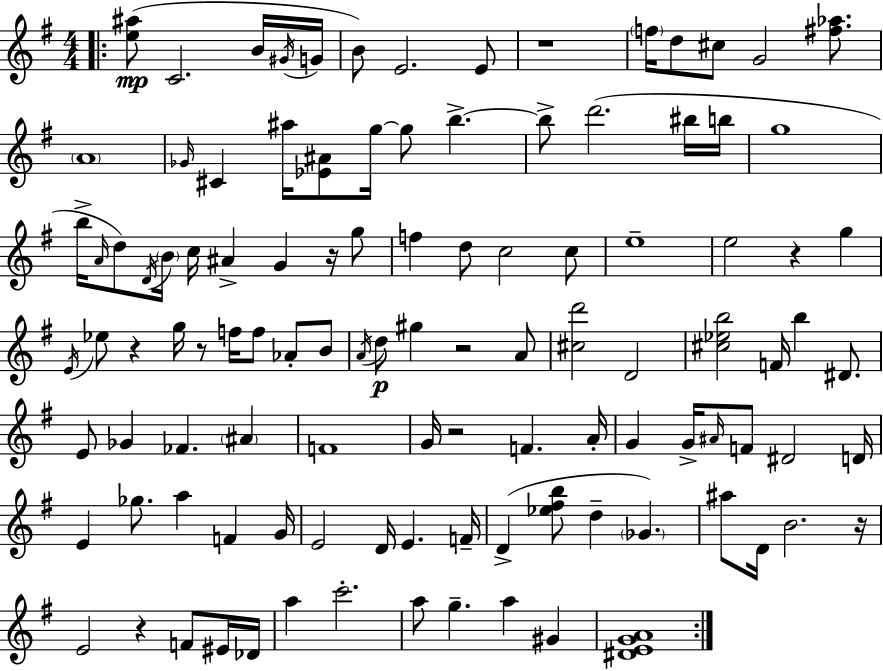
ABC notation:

X:1
T:
M:4/4
L:1/8
K:G
|: (!mp![e^a] C6 B/2 {/^G/2} =G/2 | B) E6 E | z8 | =f/2 d ^c G4 [^f_a]3/2 |
A8 | {_G/2} ^C2 ^a/2 [_E^A] =g/2- =g !accent!b3- | !accent!b (d'6 ^b/2 =b/2 | g8 |
!accent!b/2 {A/2} d) {/D/2} B/2 c/2 !accent!^A2 G2 z/2 g | =f2 d c4 c | !tenuto!e8 | e4 z2 g2 |
{/E/2} _e z2 g/2 z =f/2 =f ._A B | {/A/2} !p!d ^g2 z4 A | [^cd']4 D4 | [^c_eb]4 =F/2 b2 ^D3/2 |
E _G2 _F3 ^A2 | =F8 | G/2 z4 =F3 .A/2 | G2 !accent!G/2 {^A/2} =F ^D4 =D/2 |
E2 _g3/2 a2 =F2 =G/2 | E4 D/2 E3 !tenuto!=F/2 | (!accent!D2 [_efb] !tenuto!d2 _G3) | ^a D/2 B6 z/2 |
E4 z2 =F ^E/2 _D/2 | a2 .c'6 | a !tenuto!g3 a2 ^G2 | [^DEGA]8 :|